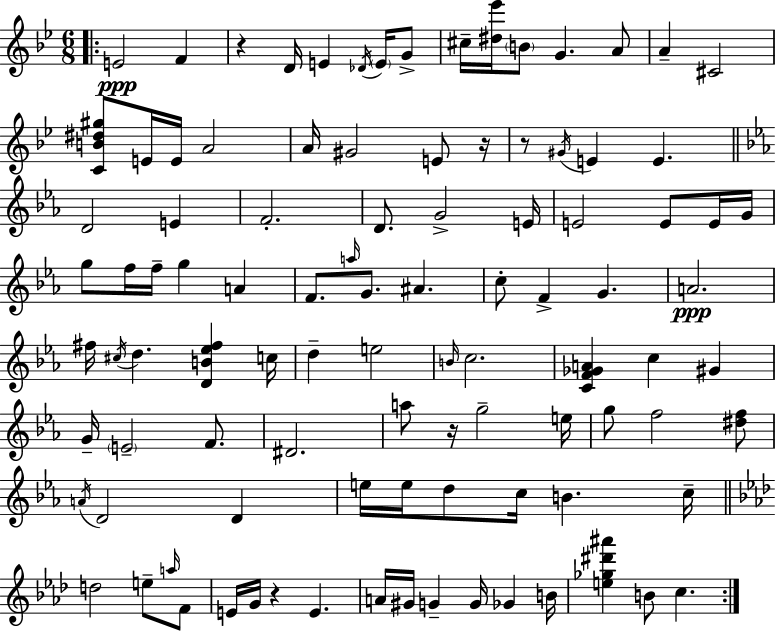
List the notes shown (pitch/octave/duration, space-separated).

E4/h F4/q R/q D4/s E4/q {Db4/s} E4/s G4/e C#5/s [D#5,Eb6]/s B4/e G4/q. A4/e A4/q C#4/h [C4,B4,D#5,G#5]/e E4/s E4/s A4/h A4/s G#4/h E4/e R/s R/e {G#4/s} E4/q E4/q. D4/h E4/q F4/h. D4/e. G4/h E4/s E4/h E4/e E4/s G4/s G5/e F5/s F5/s G5/q A4/q F4/e. {A5/s} G4/e. A#4/q. C5/e F4/q G4/q. A4/h. F#5/s {C#5/s} D5/q. [D4,B4,Eb5,F#5]/q C5/s D5/q E5/h {B4/s} C5/h. [C4,F4,Gb4,A4]/q C5/q G#4/q G4/s E4/h F4/e. D#4/h. A5/e R/s G5/h E5/s G5/e F5/h [D#5,F5]/e {A4/s} D4/h D4/q E5/s E5/s D5/e C5/s B4/q. C5/s D5/h E5/e {A5/s} F4/e E4/s G4/s R/q E4/q. A4/s G#4/s G4/q G4/s Gb4/q B4/s [E5,Gb5,D#6,A#6]/q B4/e C5/q.